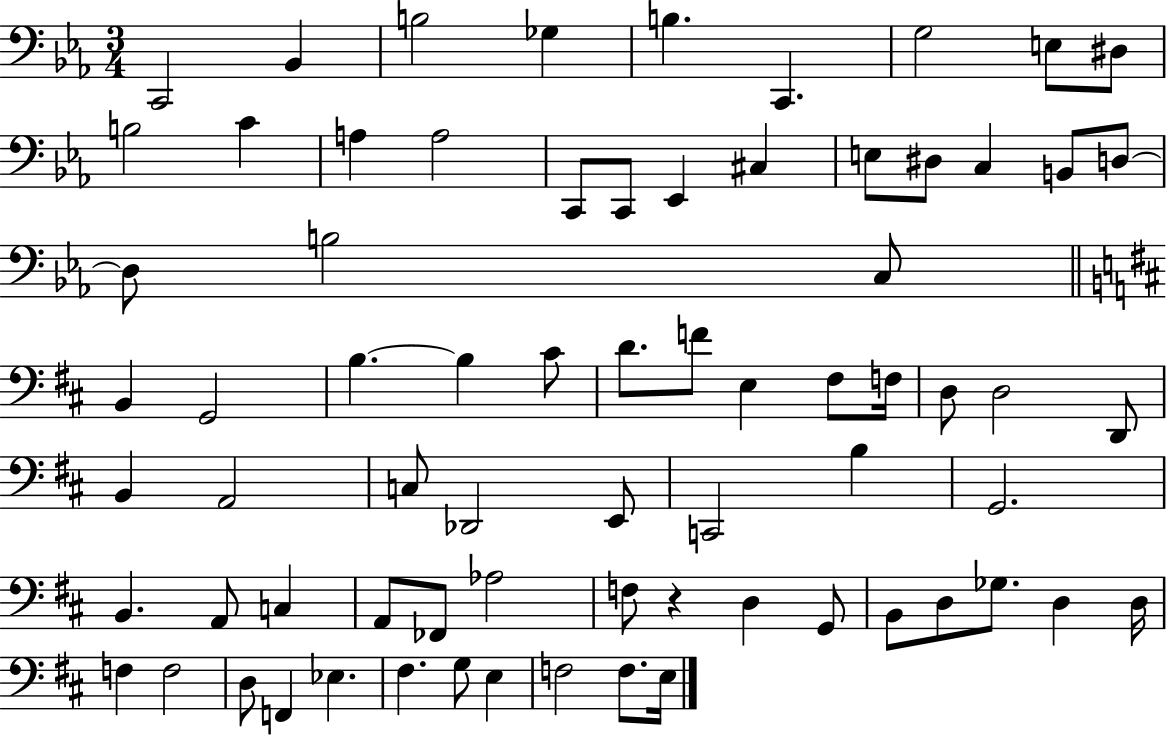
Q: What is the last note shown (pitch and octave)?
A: E3